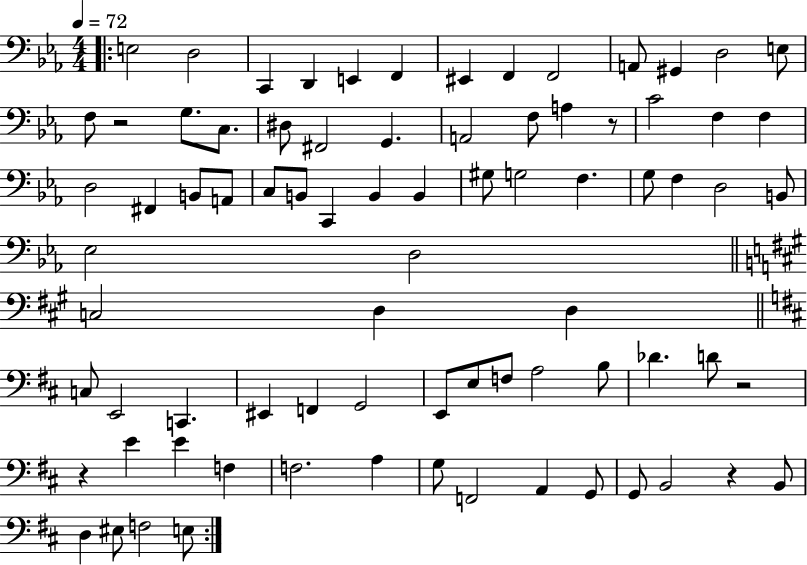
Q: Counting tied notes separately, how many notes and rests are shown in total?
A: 80